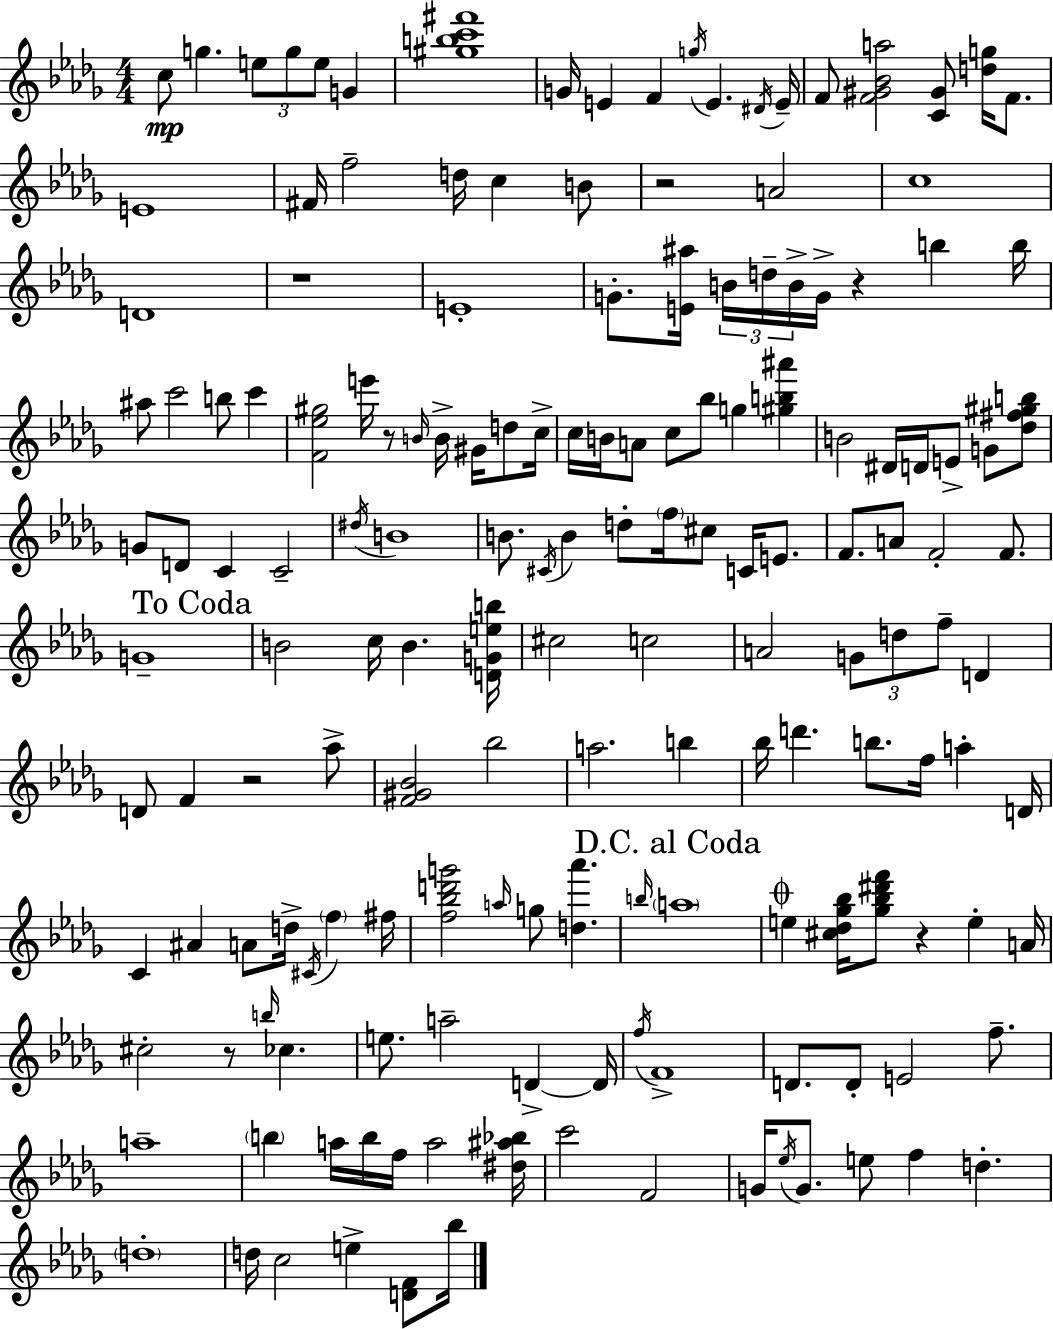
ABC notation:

X:1
T:
M:4/4
L:1/8
K:Bbm
!mp!c =g3 (3=e =g =e =G2 | [^g=bc'^f']8 | =G/2 =E2 F2 {/=g/2} =E3 {/^D/2} !tenuto!=E/2 | F [F^GB=a]4 [C^G] [=d=g]/2 F3/2 |
=E8 | ^F/2 !tenuto!=f4 =d/2 c2 =B | z4 =A4 | c8 |
=D8 | z8 | .=E8 | .=G3/2 [=E^a]/2 (3=B/2 !tenuto!=d/2 !accent!=B/2 !accent!=G/2 z2 =b2 =b/2 |
^a c'4 =b c'2 | [Fe^g]4 =e'/2 z {=B/2} !accent!=B/2 ^G/2 =d !accent!c/2 | c/2 =B/2 =A c _b =g2 [^g=b^a']2 | =B4 ^D/2 =D/2 !accent!=E =G [_d^f^g=b] |
=G =D C2 !tenuto!C4 | {/^d/2} =B8 | =B3/2 {/^C/2} =B2 .=d f/2 ^c =C/2 =E3/2 | F3/2 =A .F4 F3/2 |
!tenuto!=G8 "^To Coda"| =B4 c/2 =B3 [=D=G=e=b]/2 | ^c4 =c4 | =A4 (3=G =d !tenuto!f =D2 |
=D F2 z4 !accent!a | [F^GB]4 b4 | =a6 =b2 | b/2 =d'3 =b3/2 f/2 .=a2 =D/2 |
C2 ^A2 =A !accent!=d/2 {/^C/2} f2 ^f/2 | [fb=d'=g']4 {=a/2} =g [=d_a']3 | {=b/2} =a8 "^D.C. al Coda"| !coda!=e2 [^cdgb]/2 [gb^d'f'] z2 .=e2 =A/2 |
.^c4 z {=b/2} _c3 | =e3/2 !tenuto!=a4 !accent!=D2- =D/2 | {/f/2} !accent!F8 | =D3/2 .=D =E4 !tenuto!f3/2 |
!tenuto!=a8 | =b2 =a/2 =b/2 f/2 =a4 [^d^a_b]/2 | c'4 F4 | =G/2 {/e/2} =G3/2 =e f2 .=d3 |
.=d8 | =d/2 c4 !accent!=e2 [=DF] b/2 |]